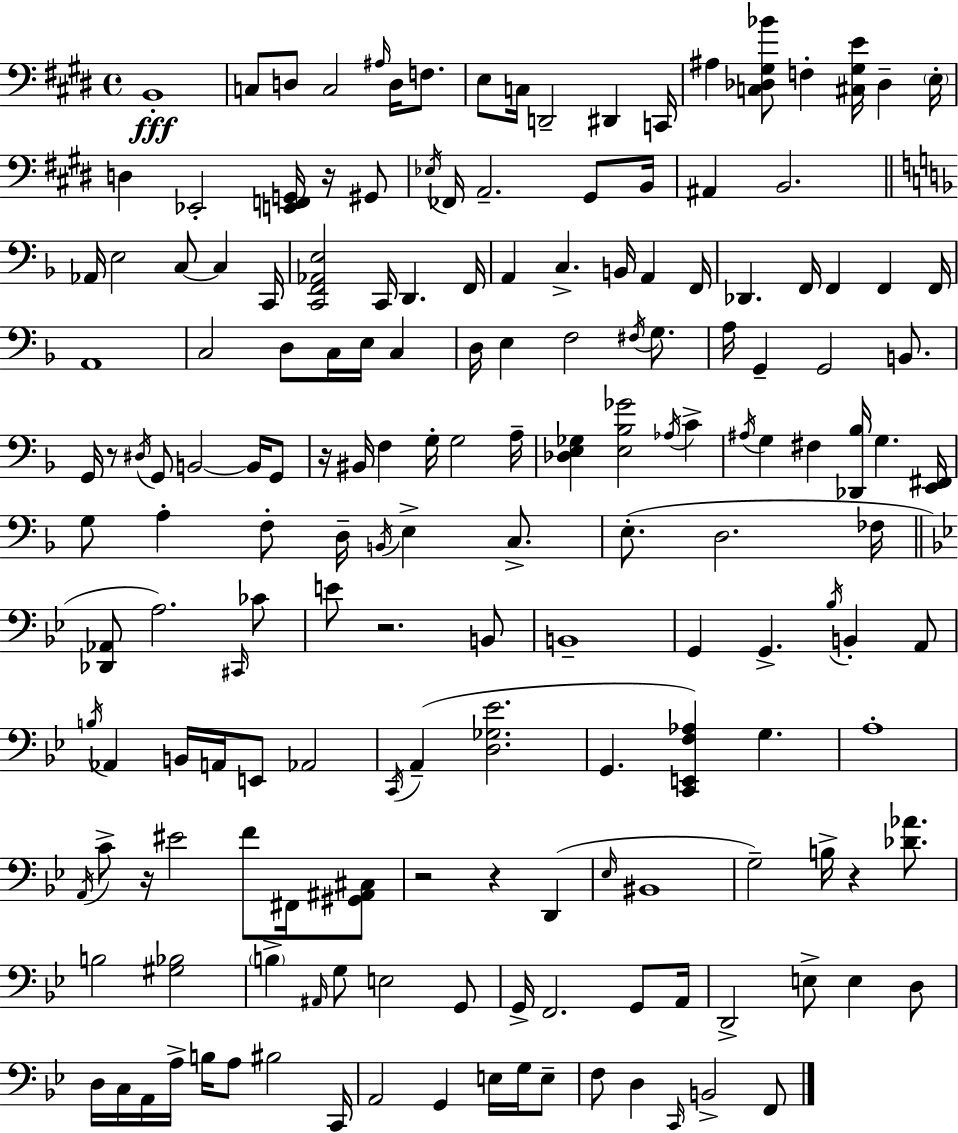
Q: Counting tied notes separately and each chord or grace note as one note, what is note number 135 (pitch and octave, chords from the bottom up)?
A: A#2